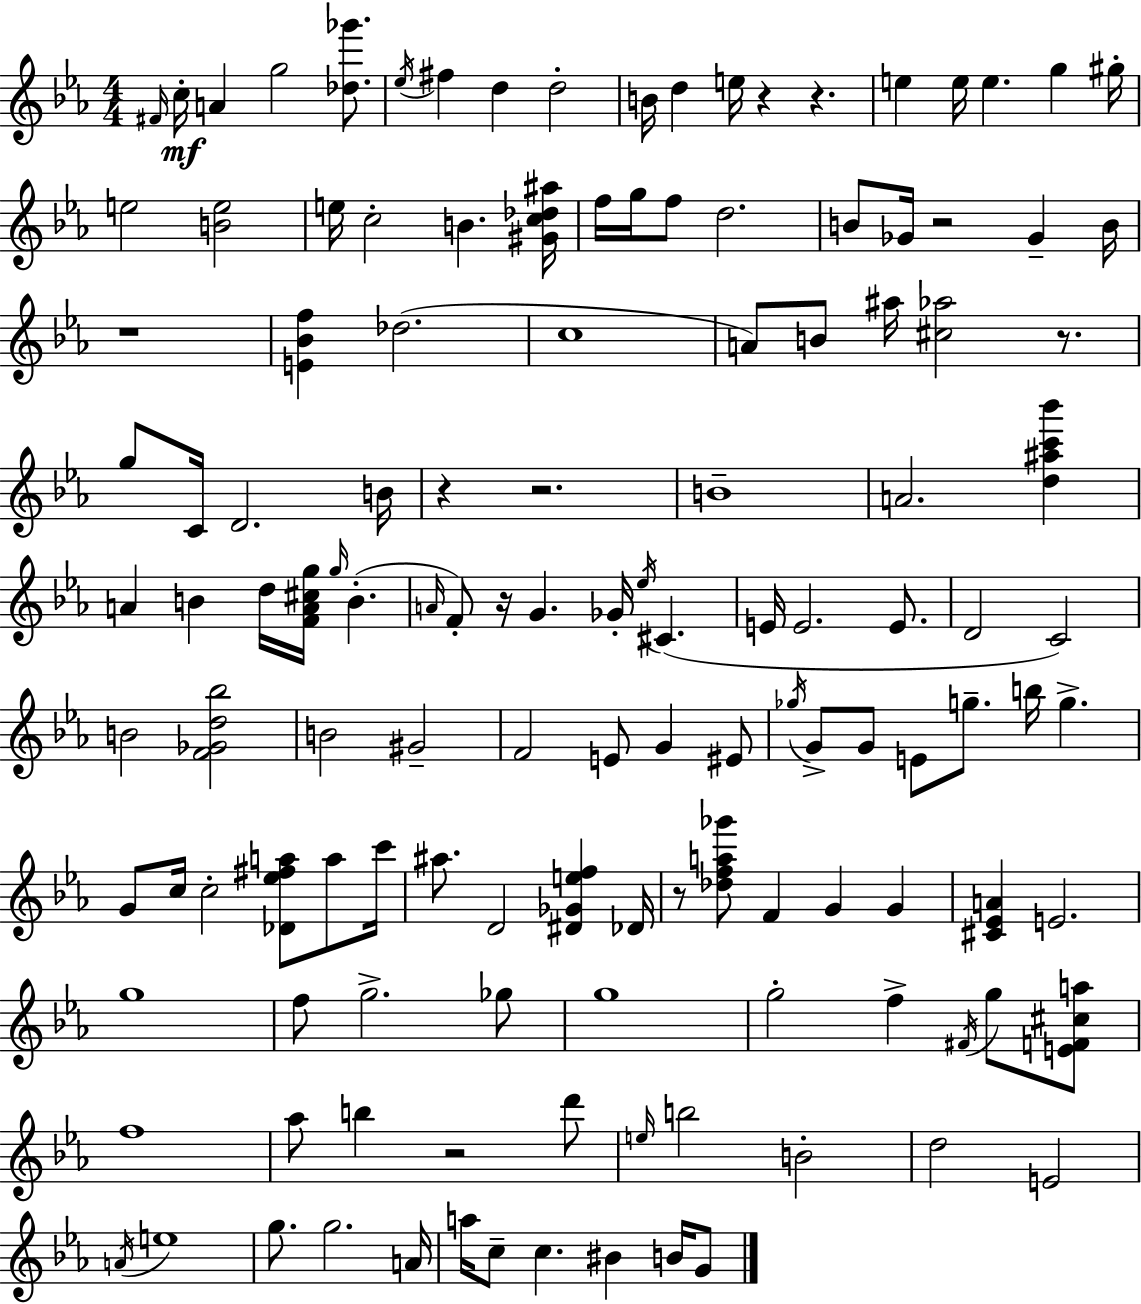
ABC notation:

X:1
T:
M:4/4
L:1/8
K:Eb
{^F/2} !mf!.c/2 =A2 g4 [_d_g']3/2 | {/e/2} ^f2 d2 .d4 | =B/2 d2 =e/2 z2 z3 | =e2 =e/2 =e3 g2 .^g/2 |
=e4 [=B=e]4 | =e/2 .c4 =B3 [^Gc_d^a]/2 | f/2 g/2 f d6 | =B _G/2 z4 !tenuto!_G2 =B/2 |
z8 | [=EBf]2 (_d6 | c8 | =A) =B ^a/2 [^c_a]4 z3/2 |
g C/2 D6 =B/2 | z2 z6 | !tenuto!=B8 | =A6 [d^ac'b']2 |
=A2 =B2 d/2 [F=A^cg]/2 {g/2} (.=B3 | {=A/2} .F) z/2 G3 ._G/2 {/e/2} (^C3 | =E/2 =E6 =E3/2 | D4 C4) |
=B4 [F_Gd_b]4 | =B4 !tenuto!^G4 | F4 =E G2 ^E | {/_g/2} !accent!=G =G =E !tenuto!=g3/2 =b/2 !accent!=g3 |
G c/2 .c4 [_De^f=a] =a c'/2 | ^a3/2 D4 [^D_G=ef]2 _D/2 | z [_df=a_g'] F2 =G2 =G2 | [^CE=A]2 =E6 |
g8 | f !accent!g6 _g | g8 | .g4 !accent!f2 {/^F/2} g [=E=F^c=a] |
f8 | a =b2 z4 d' | {=e/2} =b4 .=B4 | d4 =E4 |
{/=A/2} =e8 | g3/2 g6 =A/2 | =a/2 !tenuto!c c3 ^B2 =B/2 G |]